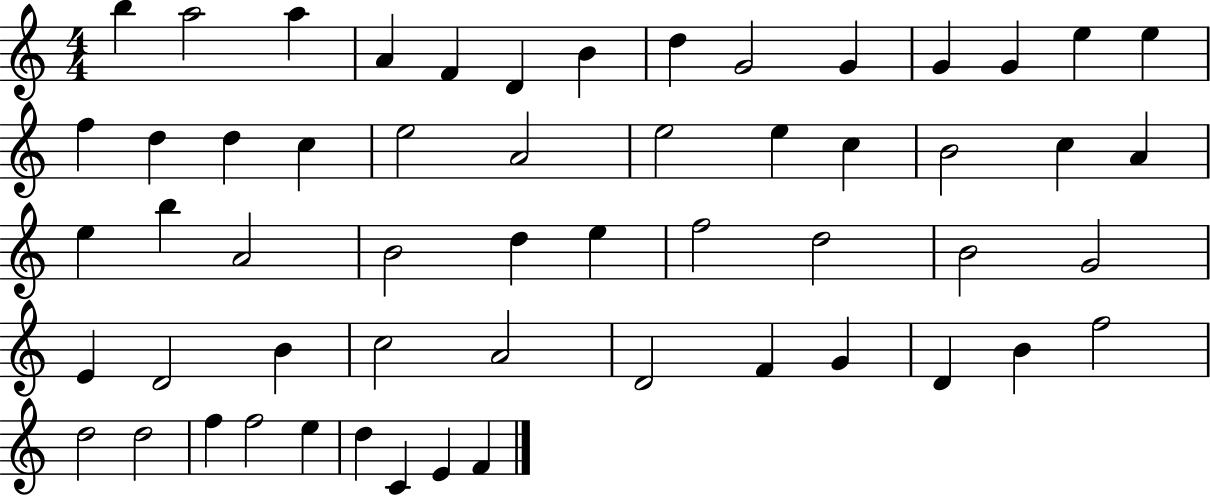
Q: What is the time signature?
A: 4/4